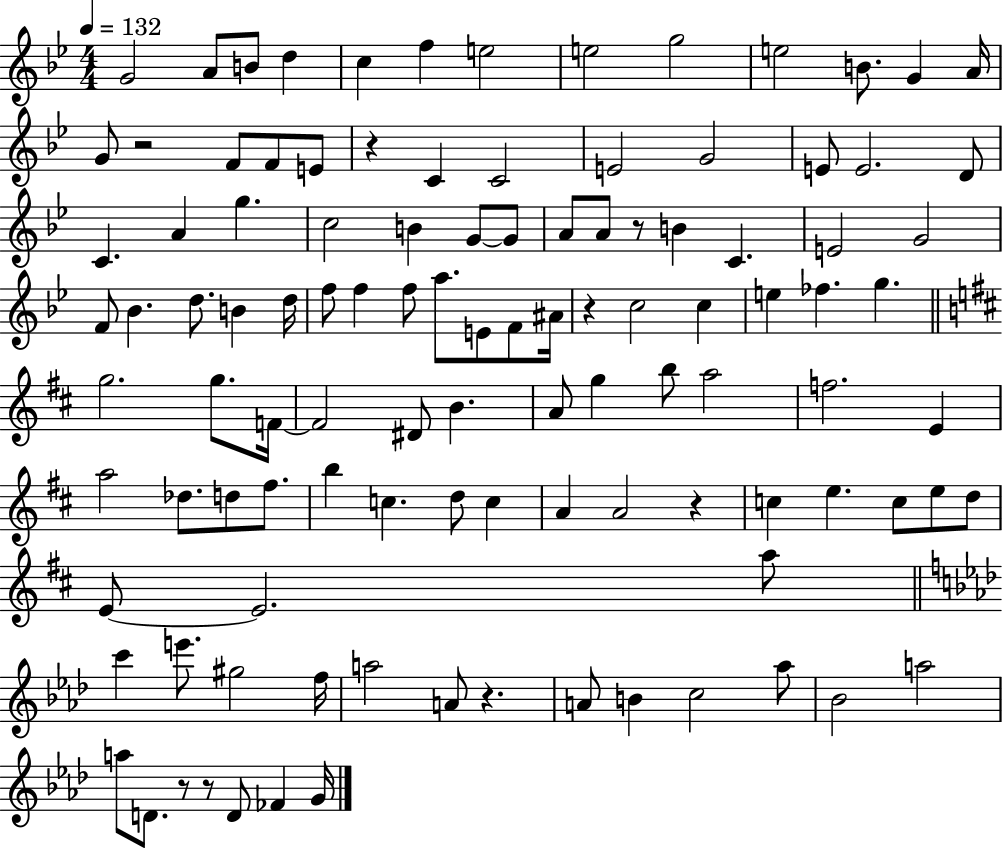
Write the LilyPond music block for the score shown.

{
  \clef treble
  \numericTimeSignature
  \time 4/4
  \key bes \major
  \tempo 4 = 132
  g'2 a'8 b'8 d''4 | c''4 f''4 e''2 | e''2 g''2 | e''2 b'8. g'4 a'16 | \break g'8 r2 f'8 f'8 e'8 | r4 c'4 c'2 | e'2 g'2 | e'8 e'2. d'8 | \break c'4. a'4 g''4. | c''2 b'4 g'8~ g'8 | a'8 a'8 r8 b'4 c'4. | e'2 g'2 | \break f'8 bes'4. d''8. b'4 d''16 | f''8 f''4 f''8 a''8. e'8 f'8 ais'16 | r4 c''2 c''4 | e''4 fes''4. g''4. | \break \bar "||" \break \key d \major g''2. g''8. f'16~ | f'2 dis'8 b'4. | a'8 g''4 b''8 a''2 | f''2. e'4 | \break a''2 des''8. d''8 fis''8. | b''4 c''4. d''8 c''4 | a'4 a'2 r4 | c''4 e''4. c''8 e''8 d''8 | \break e'8~ e'2. a''8 | \bar "||" \break \key f \minor c'''4 e'''8. gis''2 f''16 | a''2 a'8 r4. | a'8 b'4 c''2 aes''8 | bes'2 a''2 | \break a''8 d'8. r8 r8 d'8 fes'4 g'16 | \bar "|."
}